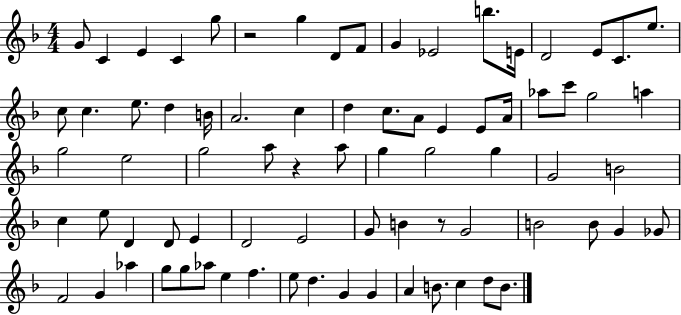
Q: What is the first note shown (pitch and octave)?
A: G4